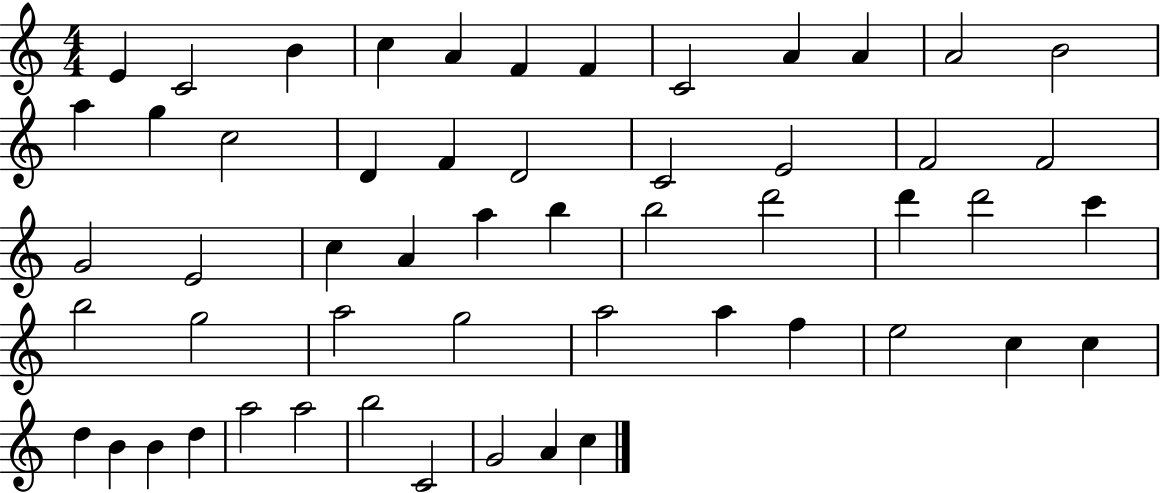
{
  \clef treble
  \numericTimeSignature
  \time 4/4
  \key c \major
  e'4 c'2 b'4 | c''4 a'4 f'4 f'4 | c'2 a'4 a'4 | a'2 b'2 | \break a''4 g''4 c''2 | d'4 f'4 d'2 | c'2 e'2 | f'2 f'2 | \break g'2 e'2 | c''4 a'4 a''4 b''4 | b''2 d'''2 | d'''4 d'''2 c'''4 | \break b''2 g''2 | a''2 g''2 | a''2 a''4 f''4 | e''2 c''4 c''4 | \break d''4 b'4 b'4 d''4 | a''2 a''2 | b''2 c'2 | g'2 a'4 c''4 | \break \bar "|."
}